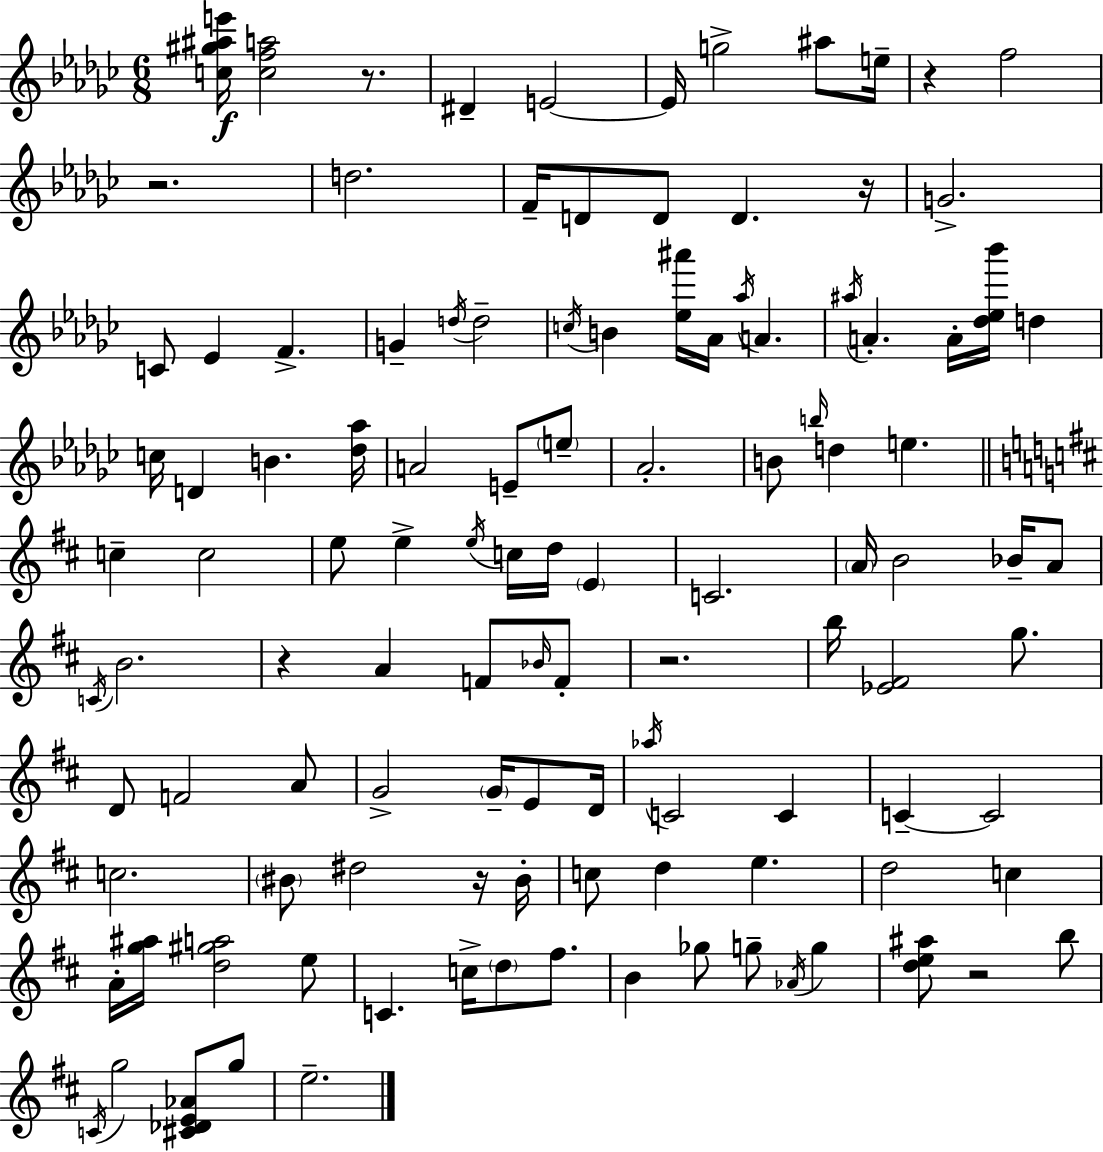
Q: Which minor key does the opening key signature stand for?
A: Eb minor